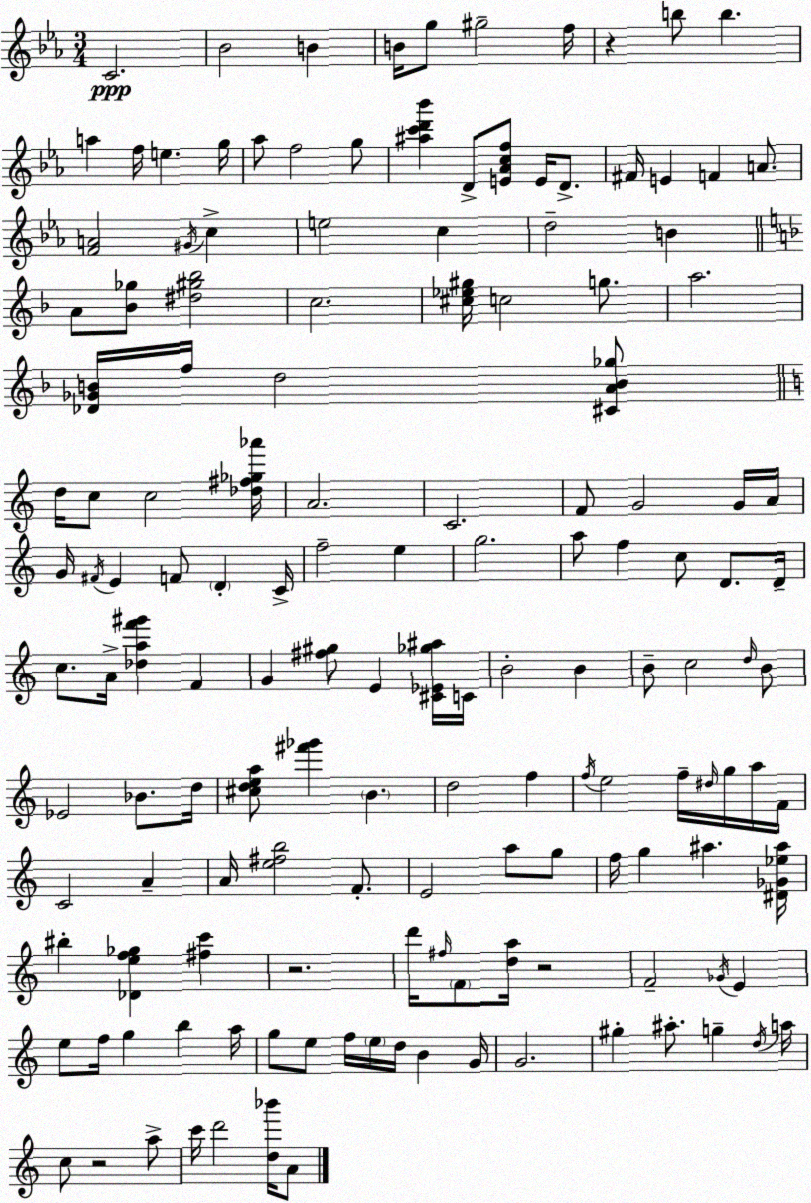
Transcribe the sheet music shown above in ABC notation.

X:1
T:
M:3/4
L:1/8
K:Eb
!ppp!C6 | B4 =B2 | =B/2 g !tenuto!^g4 f/2 | z2 =b =b3 |
=a2 f/2 =e3 g/2 | a f4 g | [^ac'd'b']2 !accent!D [=E_Acf] =E/2 !accent!D3/2 | ^F/2 =E2 =F2 =A3/2 |
[F=A]4 {/^G/2} !accent!c2 | =e4 c2 | !tenuto!d4 =B2 ||
K:F
A [B_g] [^d^gb]4 | c6 | [^c_e^g]/2 =c4 =g3/2 | a6 |
[_D_G=B]/2 f/2 =d4 [^CA=B_g] ||
K:C
d/2 c c4 [_d^f_g_a']/2 | A6 | C6 | F G4 G/2 A/2 |
G/2 {/^F/2} E2 =F .D2 !accent!C/2 | !tenuto!f4 e2 | g6 | a f2 c D3/2 !tenuto!D/2 |
c3/2 !accent!A/2 [_daf'^g']2 F2 | G2 [^f^g] E2 [^C_E_g^a]/2 =C/2 | .B4 B2 | !tenuto!B c4 {d/2} B |
_E4 _B3/2 d/2 | [^cdea] [^f'_g']2 B3 | d4 f2 | {/f/2} e4 !tenuto!f/2 {^d/2} g/2 a/2 F/2 |
C4 !tenuto!A2 | A/2 [e^fb]4 .=F3/2 | E4 a g | f/2 g2 ^a3 [^D_G_e^a]/2 |
.^b2 [_Def_g]2 [^fc']2 | z6 | d'/2 {^f/2} =F [da]/2 z4 | !tenuto!F4 {/_G/2} E2 |
e f/2 g2 b2 a/2 | g e f/2 e/2 d/2 B2 G/2 | G6 | .^g2 .^a3/2 !tenuto!=g2 {/d/2} =a/2 |
c z4 !accent!a | c'/2 d'4 [d_b']/2 A |]